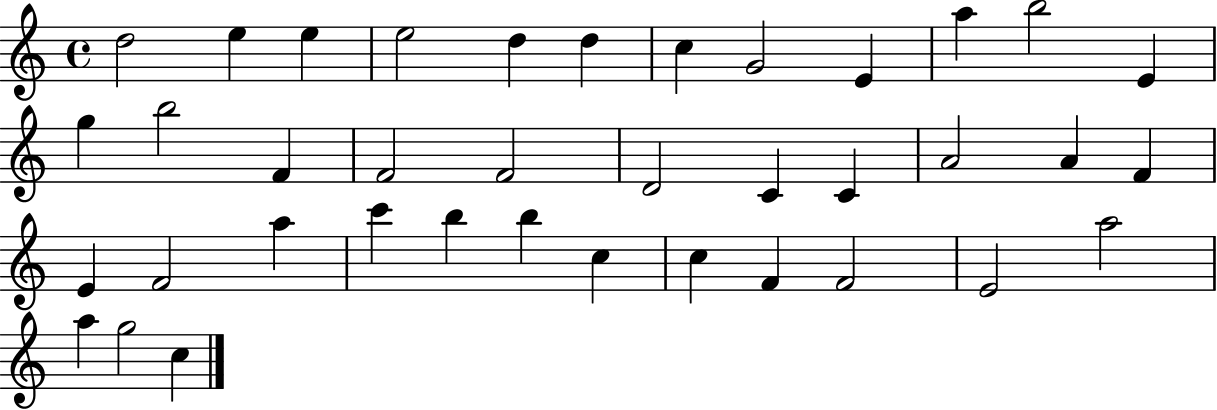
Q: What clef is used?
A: treble